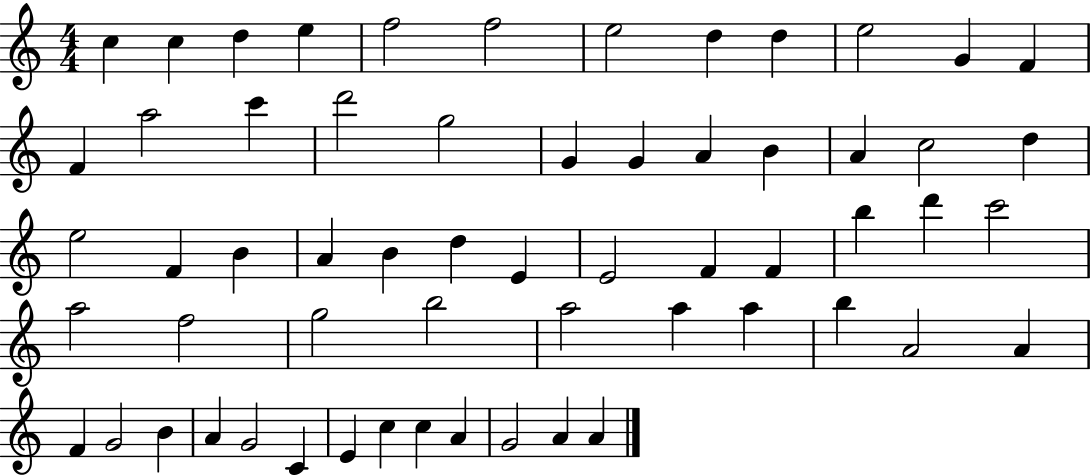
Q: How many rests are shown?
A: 0